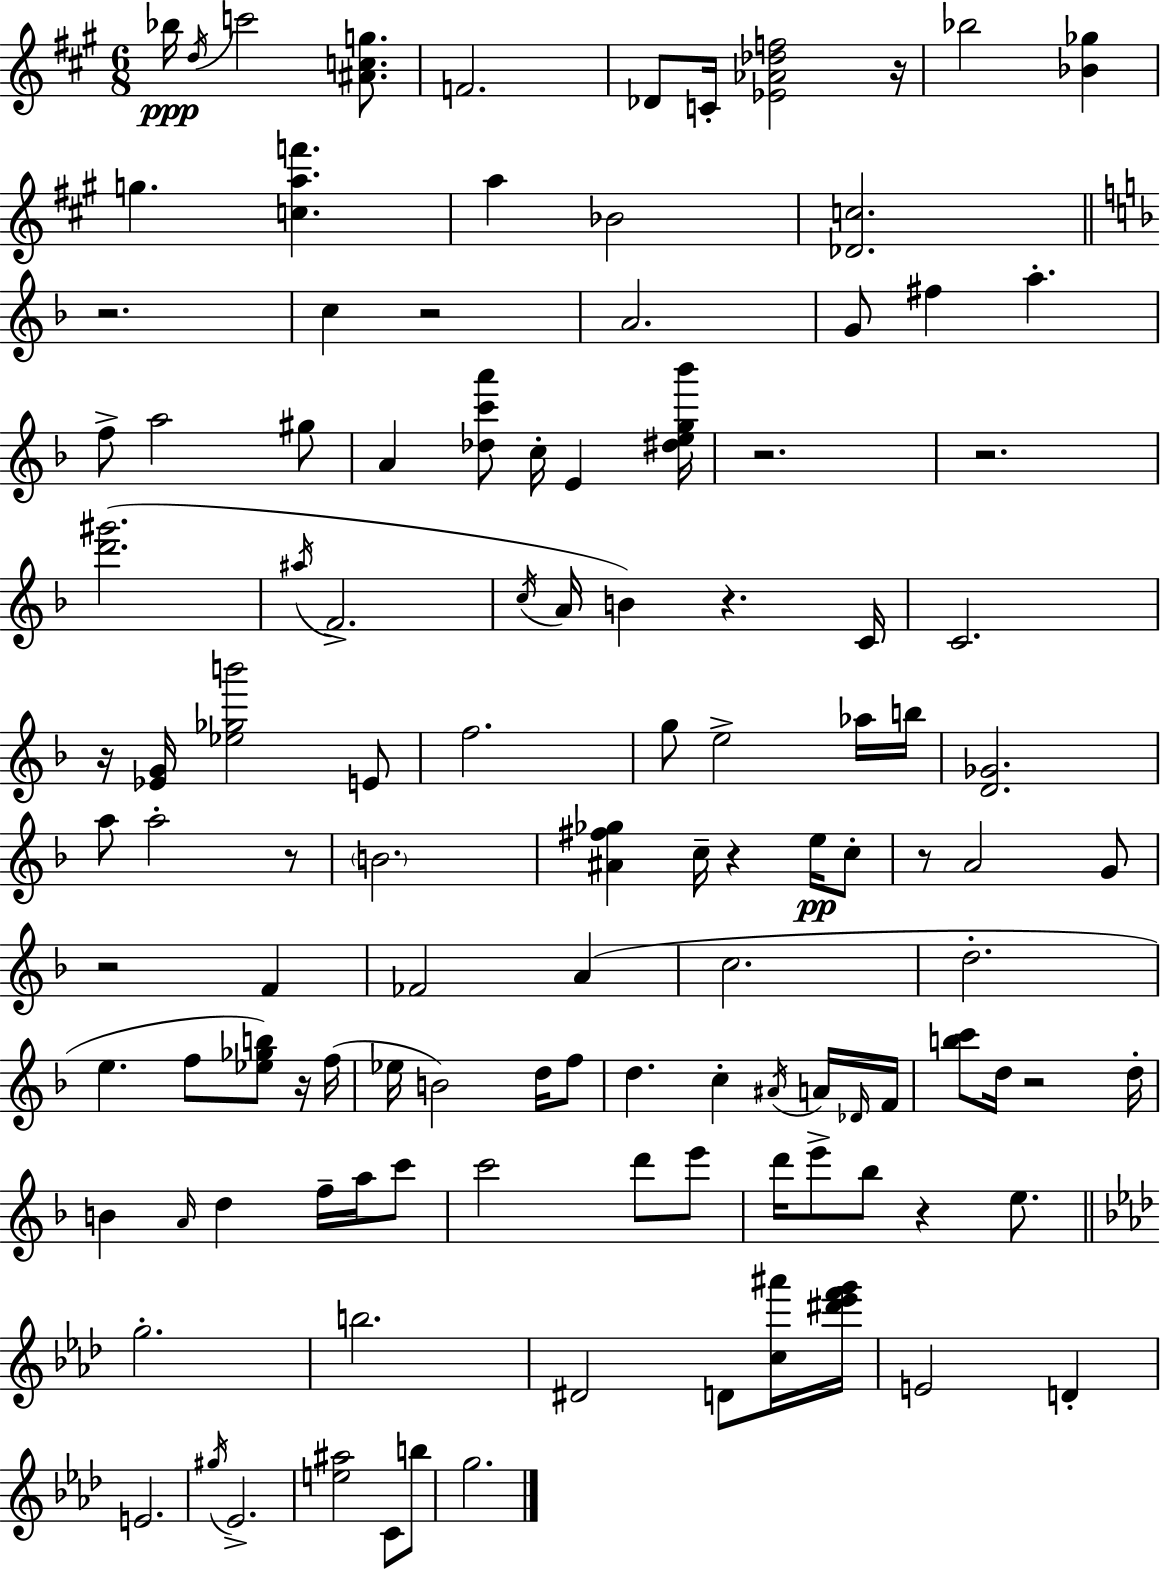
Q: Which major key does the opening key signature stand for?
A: A major